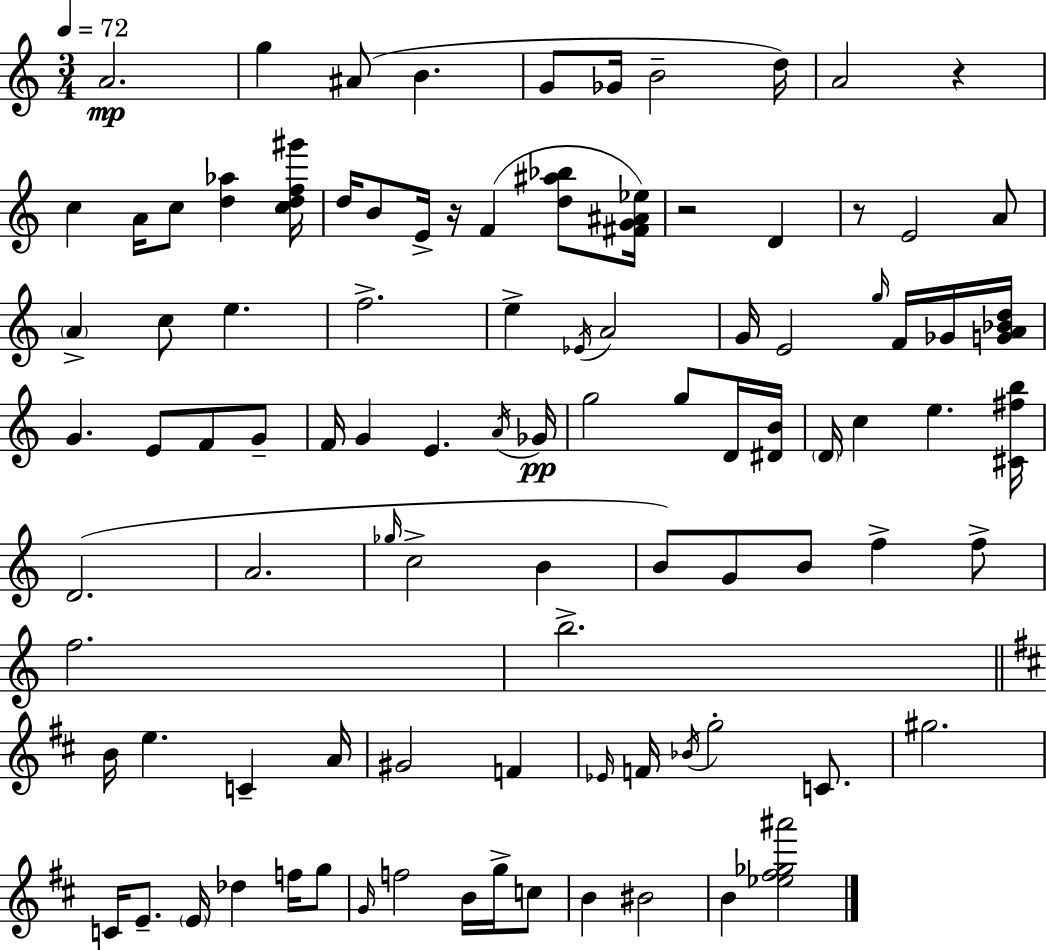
X:1
T:
M:3/4
L:1/8
Q:1/4=72
K:Am
!mp!A6 | g2 (^A B3 | G _G/2 !tenuto!B4 d/2) | A4 z2 |
c2 A/2 c [d_a]2 [cdf^g']/2 | d/2 B !accent!E/2 z/2 (F2 [d^a_b] [^FG^A_e]/2) | z4 D2 | z E4 A |
!accent!A2 c e3 | !accent!f6 | !accent!e2 {/_E/2} A4 | G/2 E4 {g/2} F/2 _G/2 [=GA_Bd]/2 |
G3 E F !tenuto!G | F/2 G2 E3 {/A/2} !pp!_G/2 | g4 g D/2 [^DB]/2 | D/2 c2 e3 [^C^fb]/2 |
(D6 | A6 | {_g/2} !accent!c4 B2 | B) G B !accent!f2 !accent!f |
f6 | !accent!b6 ||
K:D
B/2 e3 !tenuto!=C2 A/2 | ^G4 =F2 | {_E/2} =F/2 {/_B/2} .g4 =C3/2 | ^g6 |
=C/2 !tenuto!E3/2 E/2 _d2 =f/2 g | {G/2} =f4 B/2 !accent!g/2 =c | B2 ^B4 | B2 [_ef_g^a']4 |]